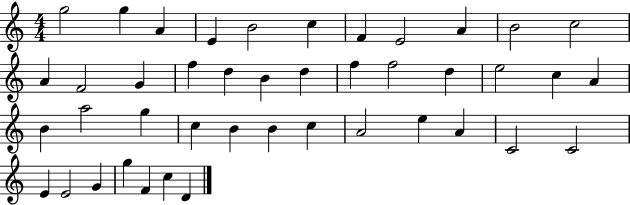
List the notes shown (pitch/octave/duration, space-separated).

G5/h G5/q A4/q E4/q B4/h C5/q F4/q E4/h A4/q B4/h C5/h A4/q F4/h G4/q F5/q D5/q B4/q D5/q F5/q F5/h D5/q E5/h C5/q A4/q B4/q A5/h G5/q C5/q B4/q B4/q C5/q A4/h E5/q A4/q C4/h C4/h E4/q E4/h G4/q G5/q F4/q C5/q D4/q